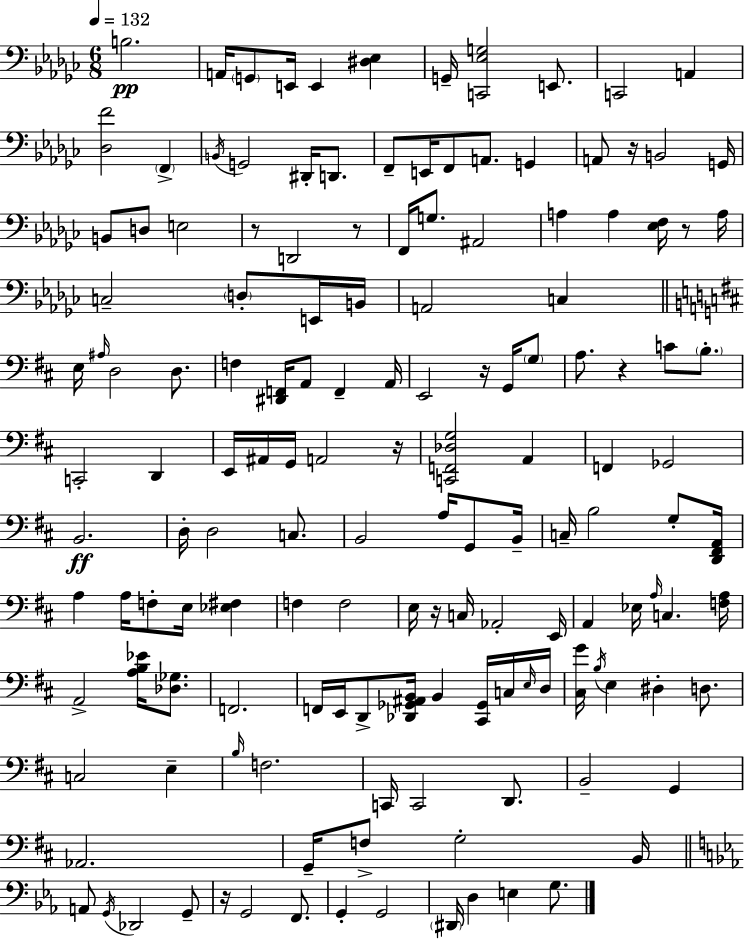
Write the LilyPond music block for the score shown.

{
  \clef bass
  \numericTimeSignature
  \time 6/8
  \key ees \minor
  \tempo 4 = 132
  b2.\pp | a,16 \parenthesize g,8 e,16 e,4 <dis ees>4 | g,16-- <c, ees g>2 e,8. | c,2 a,4 | \break <des f'>2 \parenthesize f,4-> | \acciaccatura { b,16 } g,2 dis,16-. d,8. | f,8-- e,16 f,8 a,8. g,4 | a,8 r16 b,2 g,16 | \break b,8 d8 e2 | r8 d,2 r8 | f,16 g8. ais,2 | a4 a4 <ees f>16 r8 a16 | \break c2-- \parenthesize d8-. e,16 b,16 | a,2 c4 | \bar "||" \break \key d \major e16 \grace { ais16 } d2 d8. | f4 <dis, f,>16 a,8 f,4-- a,16 | e,2 r16 g,16 \parenthesize g8 | a8. r4 c'8 \parenthesize b8.-. | \break c,2-. d,4 | e,16 ais,16 g,16 a,2 r16 | <c, f, des g>2 a,4 | f,4 ges,2 | \break b,2.\ff | d16-. d2 c8. | b,2 a16 g,8 b,16-- | c16-- b2 g8-. <d, fis, a,>16 | \break a4 a16 f8-. e16 <ees fis>4 | f4 f2 | e16 r16 c16 aes,2-. e,16 | a,4 ees16 \grace { a16 } c4. <f a>16 | \break a,2-> <a b ees'>16 <des ges>8. | f,2. | f,16 e,16 d,8-> <des, ges, ais, b,>16 b,4 <cis, ges,>16 c16 \grace { e16 } d16 | <cis g'>16 \acciaccatura { b16 } e4 dis4-. d8. | \break c2 e4-- | \grace { b16 } f2. | c,16 c,2 d,8. | b,2-- g,4 | \break aes,2. | g,16-- f8-> g2-. b,16 | \bar "||" \break \key ees \major a,8 \acciaccatura { g,16 } des,2 g,8-- | r16 g,2 f,8. | g,4-. g,2 | \parenthesize dis,16 d4 e4 g8. | \break \bar "|."
}